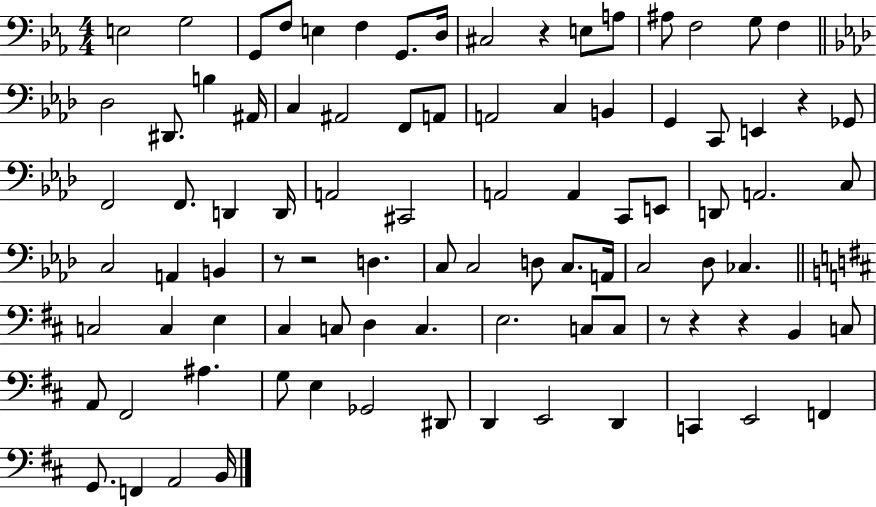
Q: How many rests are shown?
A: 7